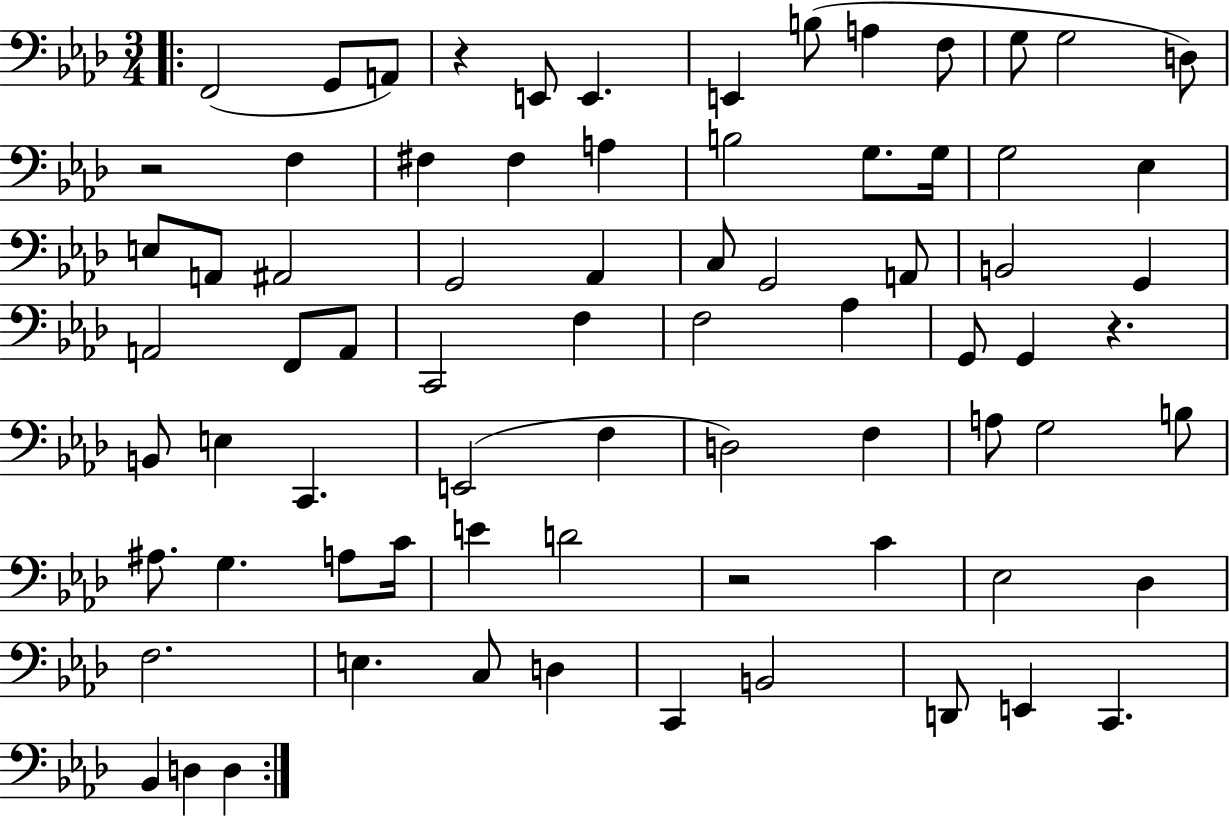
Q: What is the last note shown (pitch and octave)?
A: D3